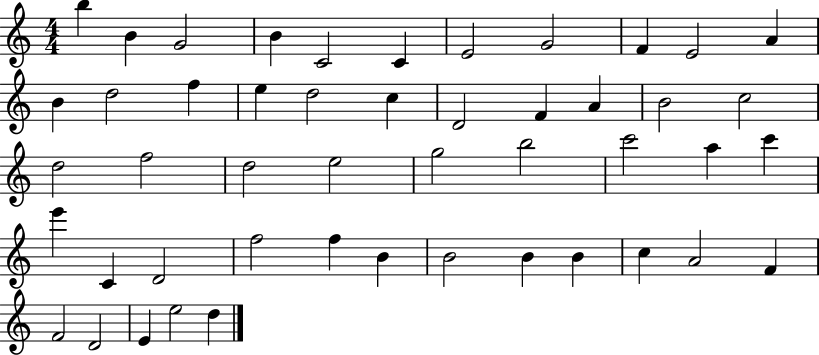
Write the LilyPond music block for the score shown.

{
  \clef treble
  \numericTimeSignature
  \time 4/4
  \key c \major
  b''4 b'4 g'2 | b'4 c'2 c'4 | e'2 g'2 | f'4 e'2 a'4 | \break b'4 d''2 f''4 | e''4 d''2 c''4 | d'2 f'4 a'4 | b'2 c''2 | \break d''2 f''2 | d''2 e''2 | g''2 b''2 | c'''2 a''4 c'''4 | \break e'''4 c'4 d'2 | f''2 f''4 b'4 | b'2 b'4 b'4 | c''4 a'2 f'4 | \break f'2 d'2 | e'4 e''2 d''4 | \bar "|."
}